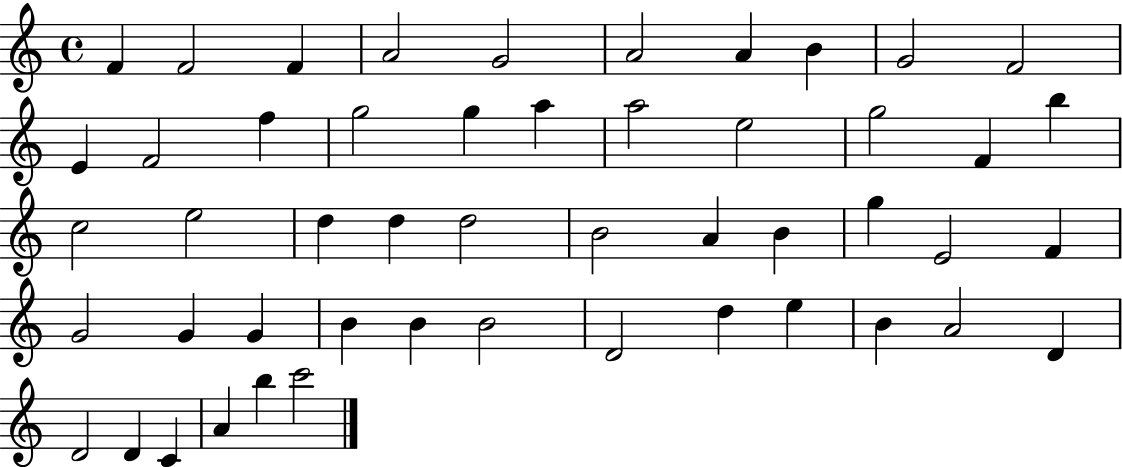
F4/q F4/h F4/q A4/h G4/h A4/h A4/q B4/q G4/h F4/h E4/q F4/h F5/q G5/h G5/q A5/q A5/h E5/h G5/h F4/q B5/q C5/h E5/h D5/q D5/q D5/h B4/h A4/q B4/q G5/q E4/h F4/q G4/h G4/q G4/q B4/q B4/q B4/h D4/h D5/q E5/q B4/q A4/h D4/q D4/h D4/q C4/q A4/q B5/q C6/h